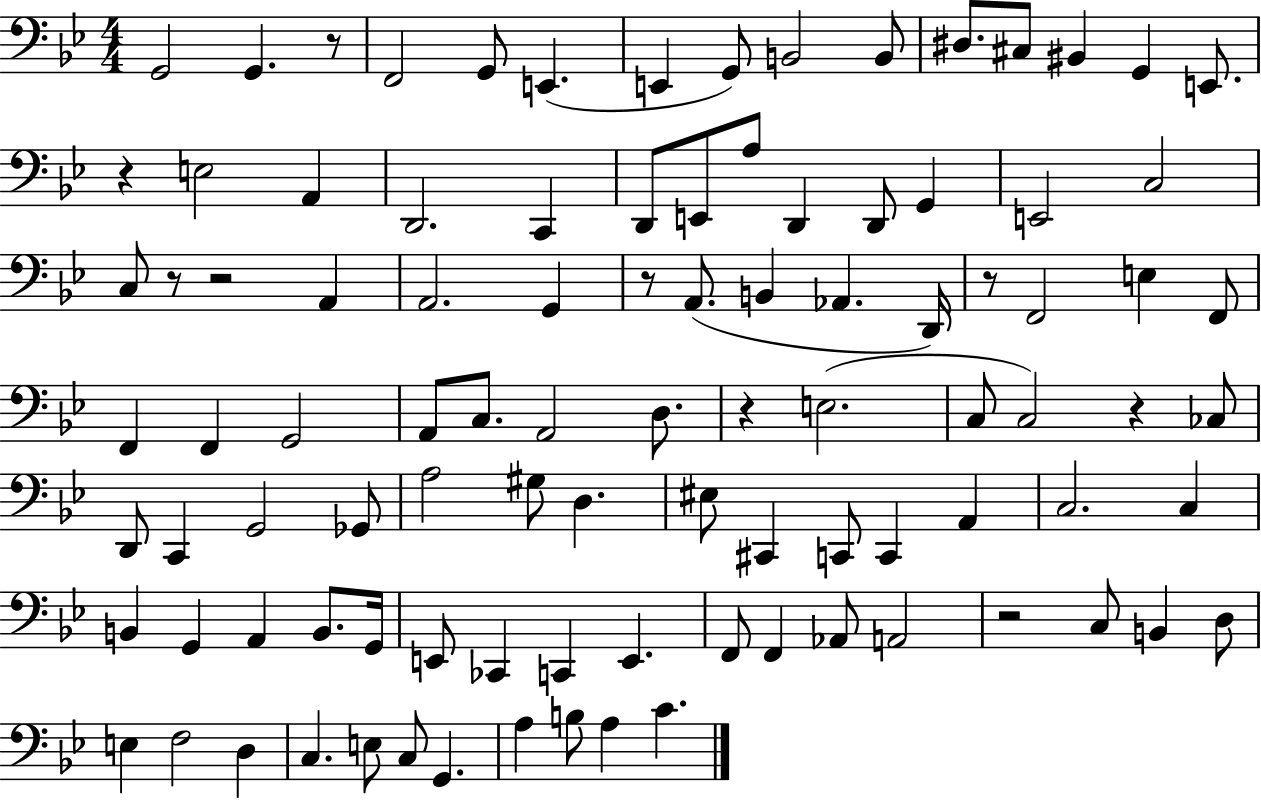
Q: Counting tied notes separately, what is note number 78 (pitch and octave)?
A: D3